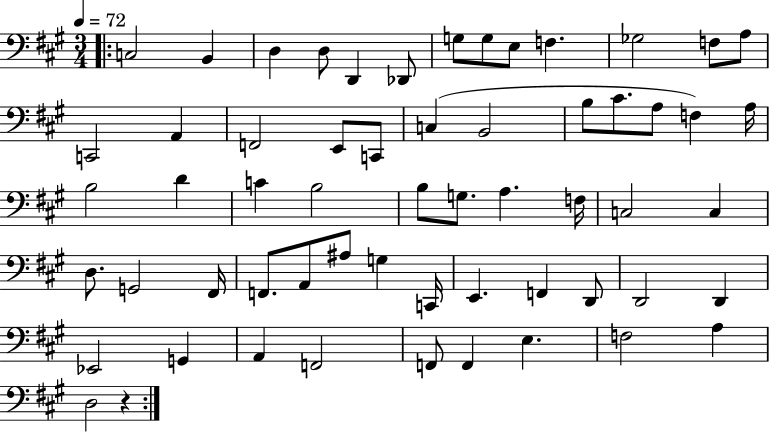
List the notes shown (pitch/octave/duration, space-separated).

C3/h B2/q D3/q D3/e D2/q Db2/e G3/e G3/e E3/e F3/q. Gb3/h F3/e A3/e C2/h A2/q F2/h E2/e C2/e C3/q B2/h B3/e C#4/e. A3/e F3/q A3/s B3/h D4/q C4/q B3/h B3/e G3/e. A3/q. F3/s C3/h C3/q D3/e. G2/h F#2/s F2/e. A2/e A#3/e G3/q C2/s E2/q. F2/q D2/e D2/h D2/q Eb2/h G2/q A2/q F2/h F2/e F2/q E3/q. F3/h A3/q D3/h R/q